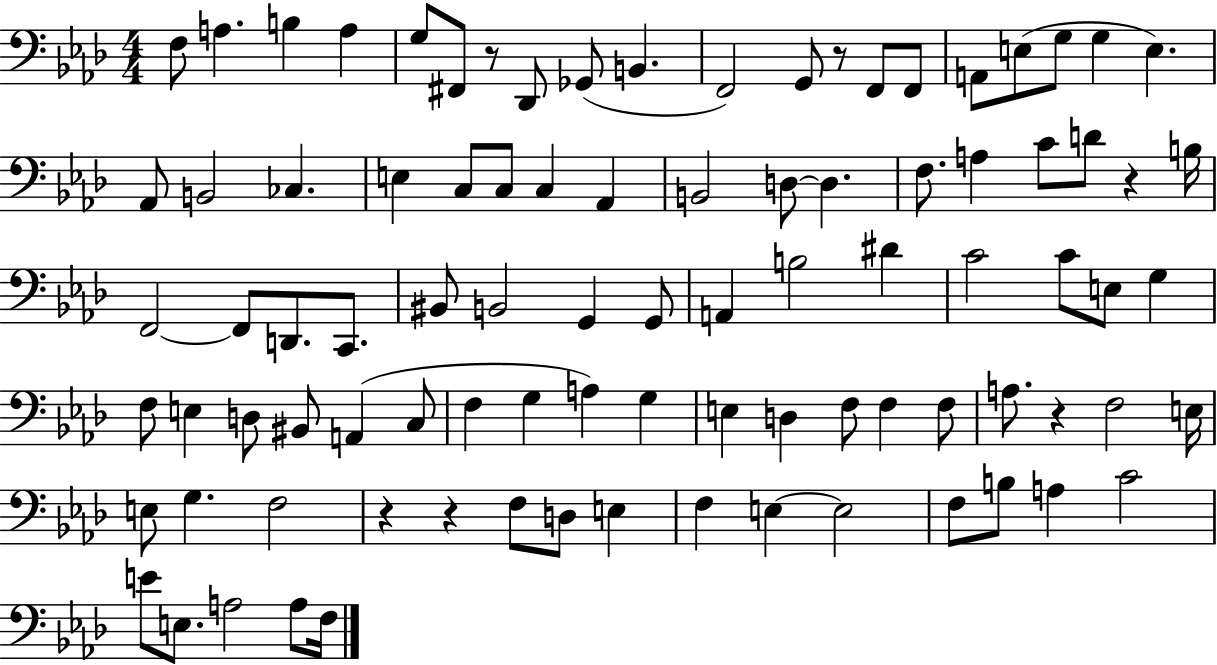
F3/e A3/q. B3/q A3/q G3/e F#2/e R/e Db2/e Gb2/e B2/q. F2/h G2/e R/e F2/e F2/e A2/e E3/e G3/e G3/q E3/q. Ab2/e B2/h Cb3/q. E3/q C3/e C3/e C3/q Ab2/q B2/h D3/e D3/q. F3/e. A3/q C4/e D4/e R/q B3/s F2/h F2/e D2/e. C2/e. B#2/e B2/h G2/q G2/e A2/q B3/h D#4/q C4/h C4/e E3/e G3/q F3/e E3/q D3/e B#2/e A2/q C3/e F3/q G3/q A3/q G3/q E3/q D3/q F3/e F3/q F3/e A3/e. R/q F3/h E3/s E3/e G3/q. F3/h R/q R/q F3/e D3/e E3/q F3/q E3/q E3/h F3/e B3/e A3/q C4/h E4/e E3/e. A3/h A3/e F3/s